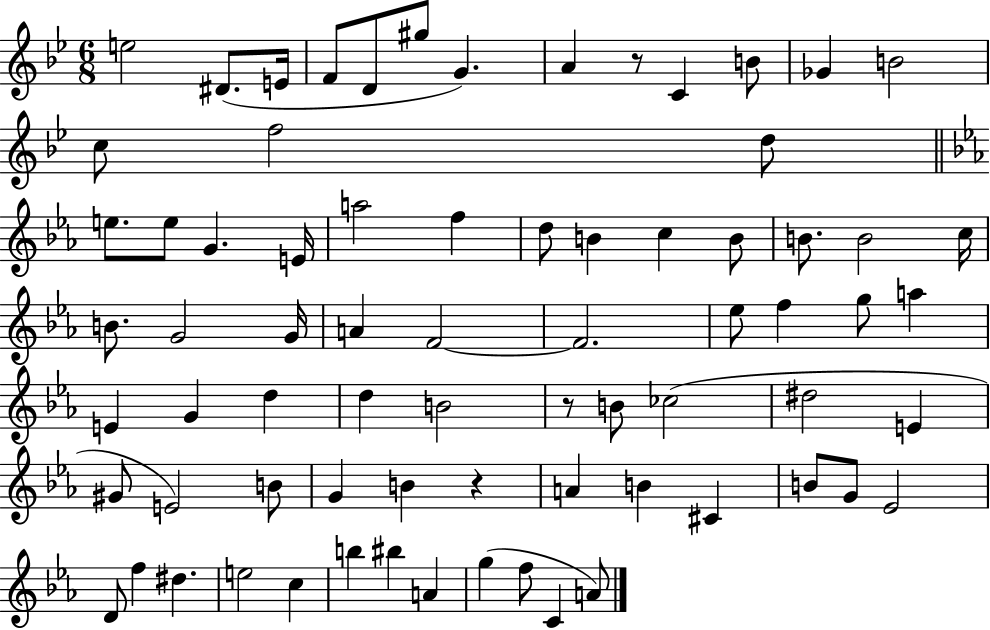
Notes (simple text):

E5/h D#4/e. E4/s F4/e D4/e G#5/e G4/q. A4/q R/e C4/q B4/e Gb4/q B4/h C5/e F5/h D5/e E5/e. E5/e G4/q. E4/s A5/h F5/q D5/e B4/q C5/q B4/e B4/e. B4/h C5/s B4/e. G4/h G4/s A4/q F4/h F4/h. Eb5/e F5/q G5/e A5/q E4/q G4/q D5/q D5/q B4/h R/e B4/e Cb5/h D#5/h E4/q G#4/e E4/h B4/e G4/q B4/q R/q A4/q B4/q C#4/q B4/e G4/e Eb4/h D4/e F5/q D#5/q. E5/h C5/q B5/q B#5/q A4/q G5/q F5/e C4/q A4/e